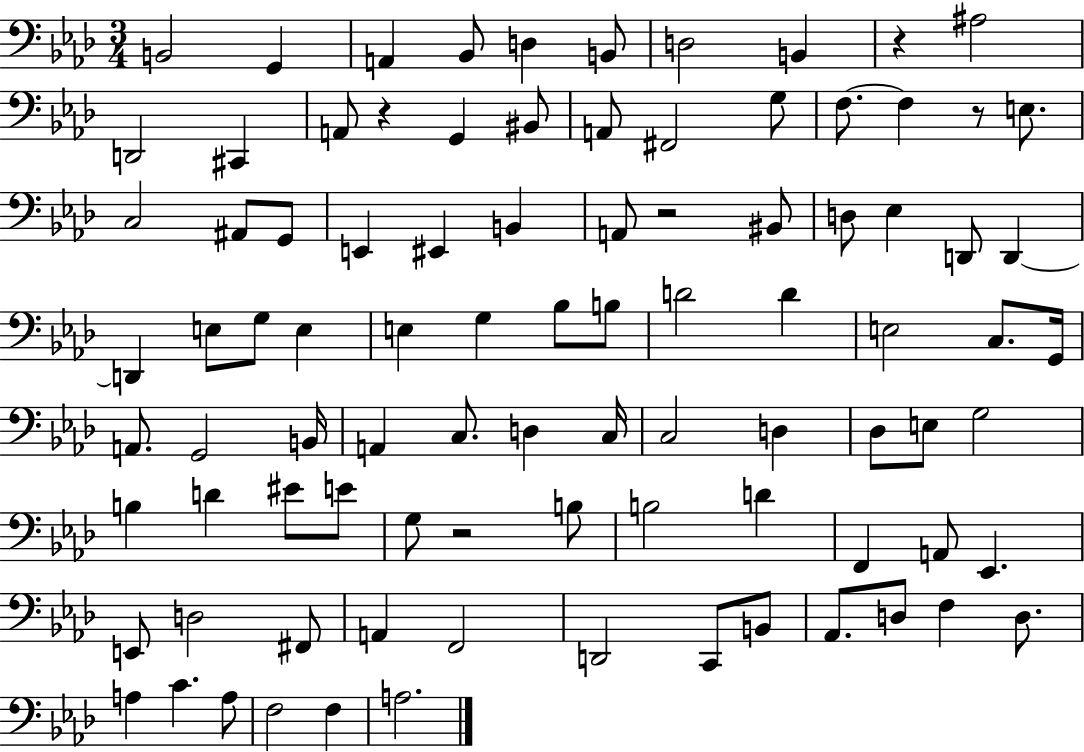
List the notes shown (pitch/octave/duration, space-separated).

B2/h G2/q A2/q Bb2/e D3/q B2/e D3/h B2/q R/q A#3/h D2/h C#2/q A2/e R/q G2/q B#2/e A2/e F#2/h G3/e F3/e. F3/q R/e E3/e. C3/h A#2/e G2/e E2/q E#2/q B2/q A2/e R/h B#2/e D3/e Eb3/q D2/e D2/q D2/q E3/e G3/e E3/q E3/q G3/q Bb3/e B3/e D4/h D4/q E3/h C3/e. G2/s A2/e. G2/h B2/s A2/q C3/e. D3/q C3/s C3/h D3/q Db3/e E3/e G3/h B3/q D4/q E#4/e E4/e G3/e R/h B3/e B3/h D4/q F2/q A2/e Eb2/q. E2/e D3/h F#2/e A2/q F2/h D2/h C2/e B2/e Ab2/e. D3/e F3/q D3/e. A3/q C4/q. A3/e F3/h F3/q A3/h.